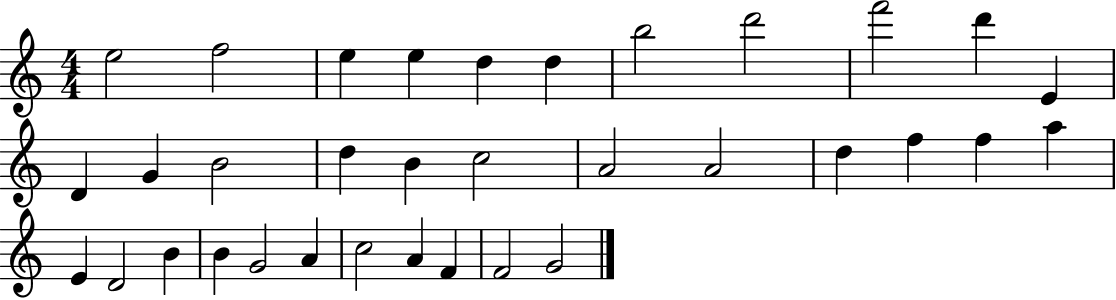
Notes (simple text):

E5/h F5/h E5/q E5/q D5/q D5/q B5/h D6/h F6/h D6/q E4/q D4/q G4/q B4/h D5/q B4/q C5/h A4/h A4/h D5/q F5/q F5/q A5/q E4/q D4/h B4/q B4/q G4/h A4/q C5/h A4/q F4/q F4/h G4/h